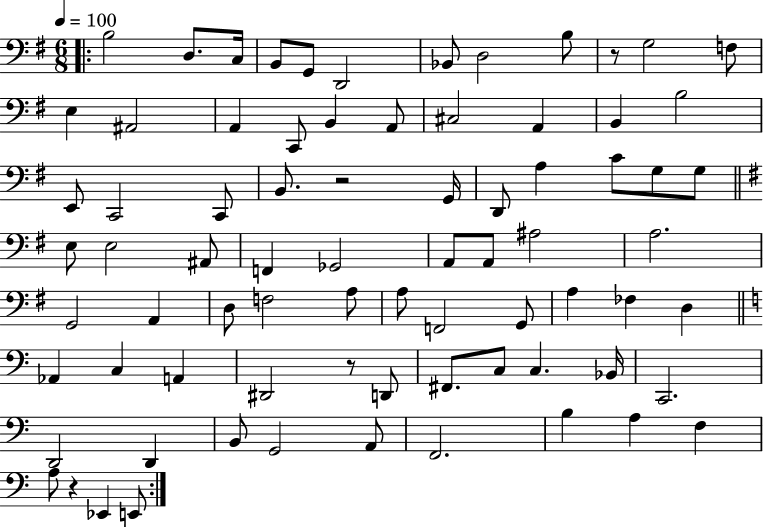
X:1
T:
M:6/8
L:1/8
Q:1/4=100
K:G clef=bass
|: B,4 D,3/2 C,/2 | B,, G,, D,,4 | _B,, D,4 =B, | z G,4 =F, |
E,2 ^A,,4 | A,,2 C,, B,,2 A,, | ^C,4 A,,2 | B,,2 B,4 |
E,, C,,4 C,, | B,,3/2 z4 G,,/2 | D,, A,2 C G, G, ||
K:Em clef=bass
E, E,4 ^A,, | =F,,2 _G,,4 | A,, A,, ^A,4 | A,6 |
G,,4 A,,2 | D, =F,4 A, | A, =F,,4 G,, | A,2 _F,2 D,2 ||
K:Am clef=bass
_A,,2 C,2 =A,,2 | ^D,,4 z =D,, | ^F,,3/2 C, C,3 _B,,/2 | C,,6 |
D,,4 D,,2 | B,, G,,4 A,, | F,,6 | B,2 A,2 F,2 |
A, z2 _E,,2 =E,, :|